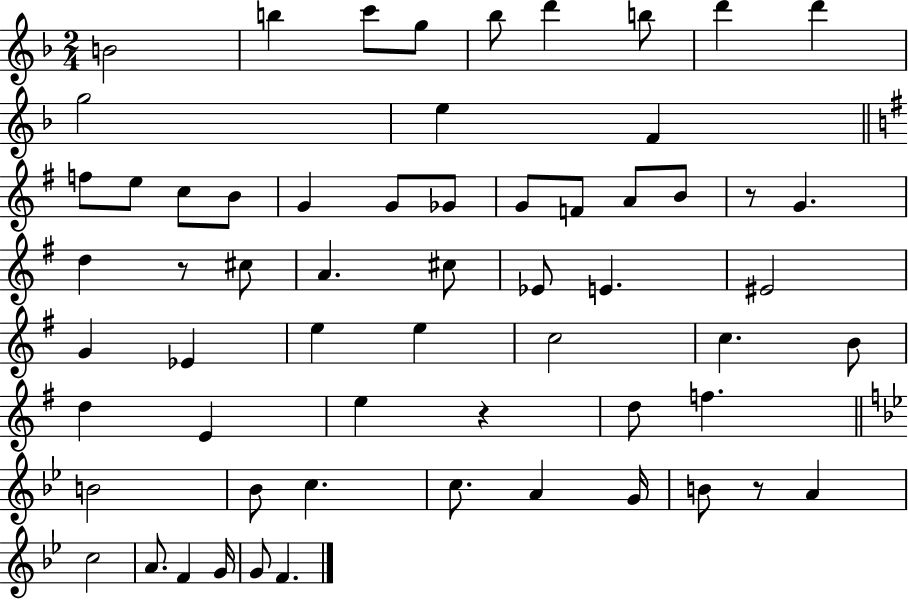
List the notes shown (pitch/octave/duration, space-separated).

B4/h B5/q C6/e G5/e Bb5/e D6/q B5/e D6/q D6/q G5/h E5/q F4/q F5/e E5/e C5/e B4/e G4/q G4/e Gb4/e G4/e F4/e A4/e B4/e R/e G4/q. D5/q R/e C#5/e A4/q. C#5/e Eb4/e E4/q. E#4/h G4/q Eb4/q E5/q E5/q C5/h C5/q. B4/e D5/q E4/q E5/q R/q D5/e F5/q. B4/h Bb4/e C5/q. C5/e. A4/q G4/s B4/e R/e A4/q C5/h A4/e. F4/q G4/s G4/e F4/q.